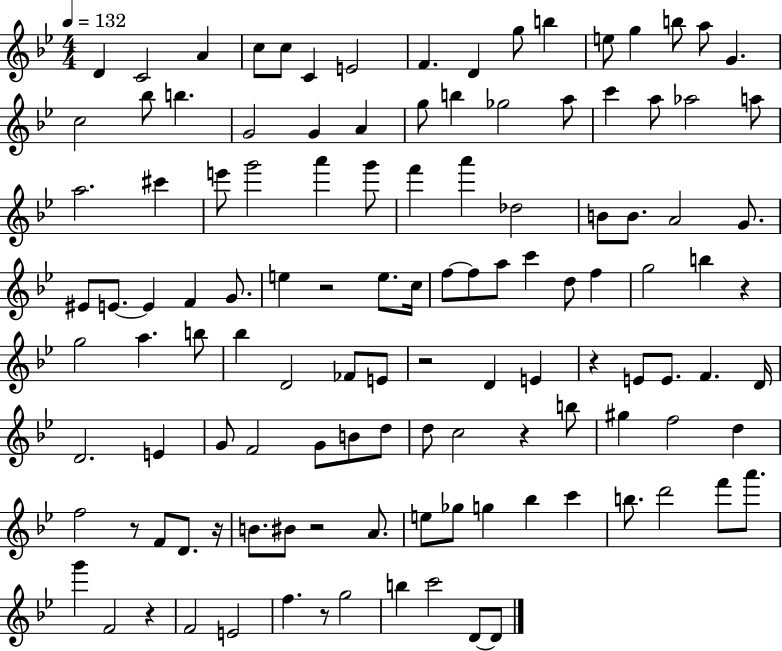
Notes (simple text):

D4/q C4/h A4/q C5/e C5/e C4/q E4/h F4/q. D4/q G5/e B5/q E5/e G5/q B5/e A5/e G4/q. C5/h Bb5/e B5/q. G4/h G4/q A4/q G5/e B5/q Gb5/h A5/e C6/q A5/e Ab5/h A5/e A5/h. C#6/q E6/e G6/h A6/q G6/e F6/q A6/q Db5/h B4/e B4/e. A4/h G4/e. E#4/e E4/e. E4/q F4/q G4/e. E5/q R/h E5/e. C5/s F5/e F5/e A5/e C6/q D5/e F5/q G5/h B5/q R/q G5/h A5/q. B5/e Bb5/q D4/h Fb4/e E4/e R/h D4/q E4/q R/q E4/e E4/e. F4/q. D4/s D4/h. E4/q G4/e F4/h G4/e B4/e D5/e D5/e C5/h R/q B5/e G#5/q F5/h D5/q F5/h R/e F4/e D4/e. R/s B4/e. B#4/e R/h A4/e. E5/e Gb5/e G5/q Bb5/q C6/q B5/e. D6/h F6/e A6/e. G6/q F4/h R/q F4/h E4/h F5/q. R/e G5/h B5/q C6/h D4/e D4/e